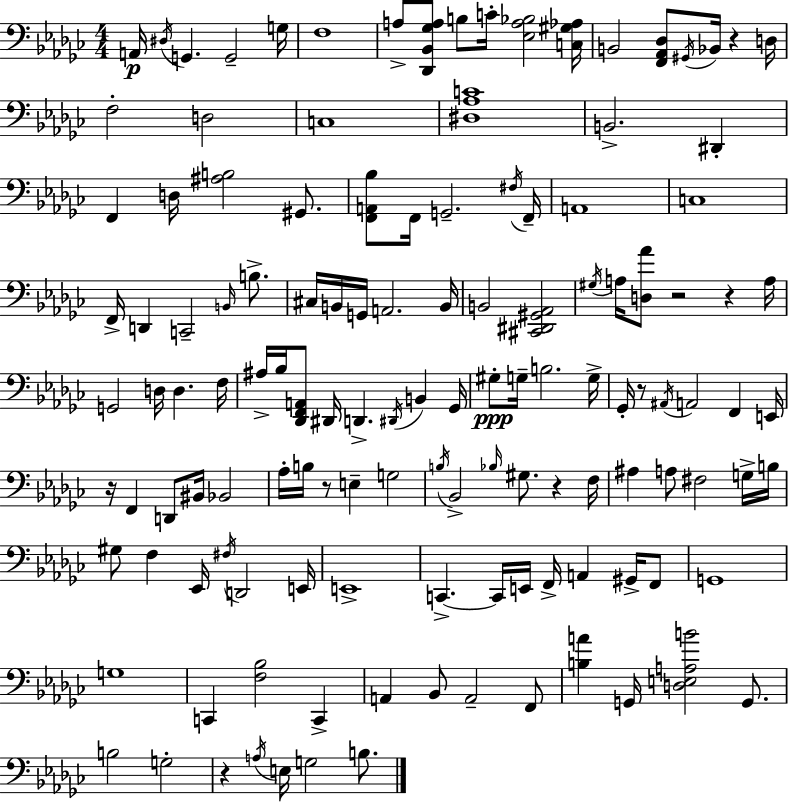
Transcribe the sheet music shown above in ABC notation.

X:1
T:
M:4/4
L:1/8
K:Ebm clef=bass
!p!=A,,/2 {/^D,/2} =G,,3 !tenuto!=G,,4 =G,/2 | F,8 | !accent!=A, [D,,B,,G,=A,] =B, .=C/2 [E,=A,_B,]4 [=C,^G,_A,]/2 | =B,,4 [F,,A,,D,] {/^G,,/2} _B,,/2 z2 =D,/2 |
.F,4 =D,4 | =C,8 | [^D,A,=C]8 | !accent!=B,,6 .^D,,2 |
F,,2 =D,/2 [^A,=B,]4 ^G,,3/2 | [F,,=A,,B,] F,,/2 !tenuto!=G,,6 {/^F,/2} !tenuto!=F,,/2 | =A,,8 | =C,8 |
!accent!F,,/2 =D,,2 !tenuto!=C,,4 {=B,,/2} !accent!=B,3/2 | ^C,/2 =B,,/2 =G,,/2 =A,,6 =B,,/2 | =B,,4 [^C,,^D,,^G,,A,,]4 | {/^G,/2} =A,/2 [=D,_A] z4 z2 =A,/2 |
=G,,4 =D,/2 =D,3 F,/2 | !accent!^A,/2 B,/2 [D,,F,,=A,,] ^D,,/2 !accent!=D,,3 {/^D,,/2} =B,,2 G,,/2 | !ppp!.^G, !tenuto!=G,/2 =B,6 !accent!=G,/2 | .G,,/2 z {/^A,,/2} =A,,4 F,,2 =E,,/2 |
z/2 F,,2 =D,, ^B,,/2 _B,,4 | .A,/2 =B,/2 z !tenuto!=E,2 =G,4 | {/=B,/2} !accent!_B,,4 {_B,/2} ^G,3/2 z2 F,/2 | ^A,2 =A, ^F,4 !accent!=G,/2 =B,/2 |
^G, F,2 E,,/2 {/^F,/2} =D,,4 =E,,/2 | !accent!=E,,8 | !accent!=C,,3- =C,,/2 =E,,/2 !accent!F,,/2 =A,,2 !accent!^G,,/2 F,, | =G,,8 |
=G,8 | =C,,2 [F,B,]4 !accent!=C,,2 | =A,,2 B,, !tenuto!=A,,4 F,, | [=B,=A]2 =G,,/2 [=D,=E,=A,=B]4 =G,,3/2 |
=B,4 .=G,4 | z2 {/=A,/2} =E,/2 =G,4 =B,3/2 |]